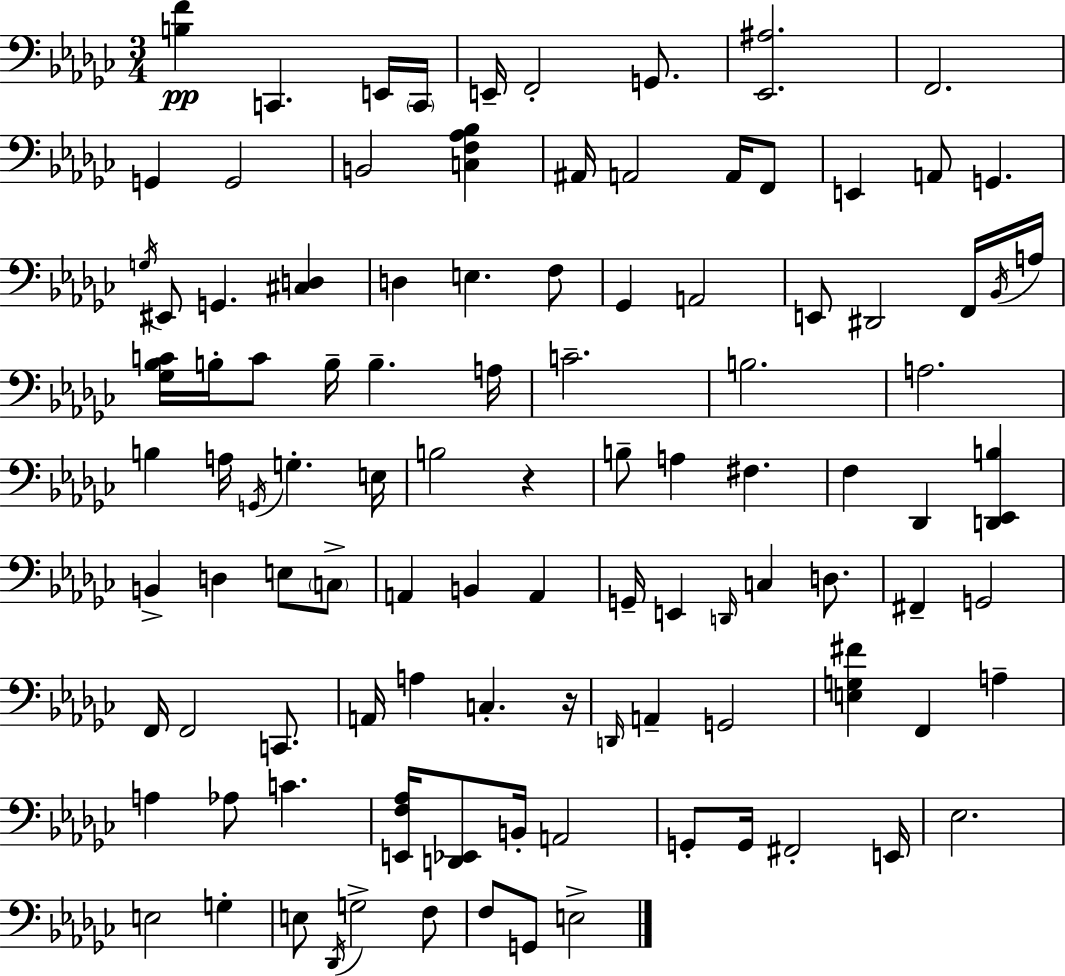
{
  \clef bass
  \numericTimeSignature
  \time 3/4
  \key ees \minor
  <b f'>4\pp c,4. e,16 \parenthesize c,16 | e,16-- f,2-. g,8. | <ees, ais>2. | f,2. | \break g,4 g,2 | b,2 <c f aes bes>4 | ais,16 a,2 a,16 f,8 | e,4 a,8 g,4. | \break \acciaccatura { g16 } eis,8 g,4. <cis d>4 | d4 e4. f8 | ges,4 a,2 | e,8 dis,2 f,16 \acciaccatura { bes,16 } a16 | \break <ges bes c'>16 b16-. c'8 b16-- b4.-- a16 | c'2.-- | b2. | a2. | \break b4 a16 \acciaccatura { g,16 } g4.-. e16 | b2 r4 | b8-- a4 fis4. | f4 des,4 <d, ees, b>4 | \break b,4-> d4 e8 \parenthesize c8-> | a,4 b,4 a,4 | g,16-- e,4 \grace { d,16 } c4 d8. | fis,4-- g,2 | \break f,16 f,2 c,8. | a,16 a4 c4.-. r16 | \grace { d,16 } a,4-- g,2 | <e g fis'>4 f,4 a4-- | \break a4 aes8 c'4. | <e, f aes>16 <d, ees,>8 b,16-. a,2 | g,8-. g,16 fis,2-. e,16 | ees2. | \break e2 g4-. | e8 \acciaccatura { des,16 } g2-> f8 | f8 g,8 e2-> | \bar "|."
}